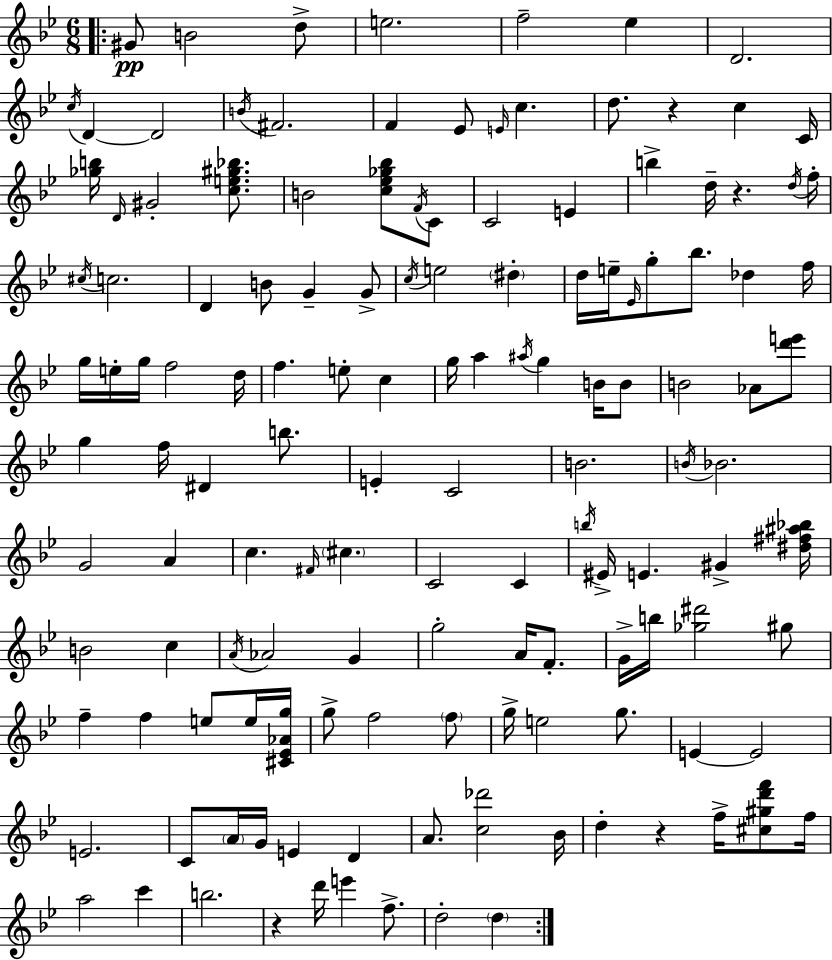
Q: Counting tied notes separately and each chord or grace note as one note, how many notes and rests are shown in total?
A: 137